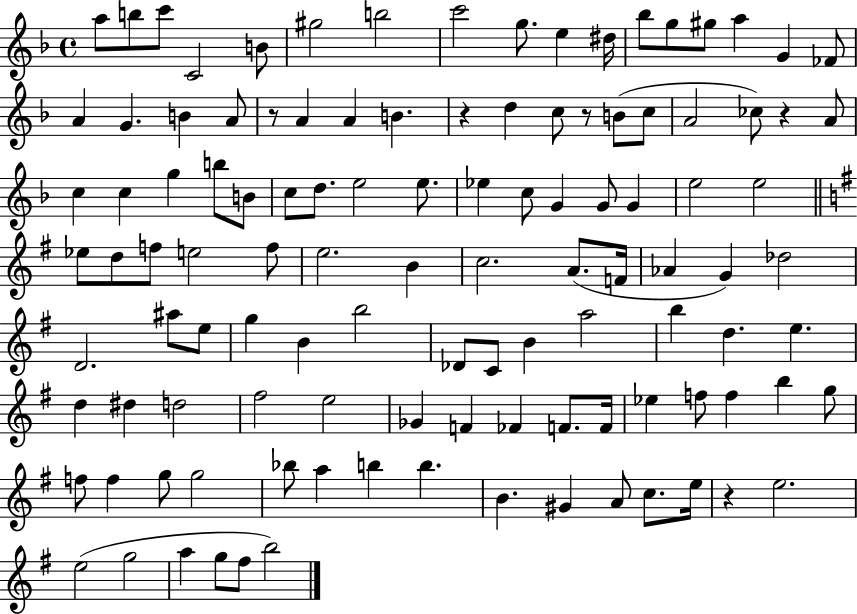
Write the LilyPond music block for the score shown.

{
  \clef treble
  \time 4/4
  \defaultTimeSignature
  \key f \major
  a''8 b''8 c'''8 c'2 b'8 | gis''2 b''2 | c'''2 g''8. e''4 dis''16 | bes''8 g''8 gis''8 a''4 g'4 fes'8 | \break a'4 g'4. b'4 a'8 | r8 a'4 a'4 b'4. | r4 d''4 c''8 r8 b'8( c''8 | a'2 ces''8) r4 a'8 | \break c''4 c''4 g''4 b''8 b'8 | c''8 d''8. e''2 e''8. | ees''4 c''8 g'4 g'8 g'4 | e''2 e''2 | \break \bar "||" \break \key g \major ees''8 d''8 f''8 e''2 f''8 | e''2. b'4 | c''2. a'8.( f'16 | aes'4 g'4) des''2 | \break d'2. ais''8 e''8 | g''4 b'4 b''2 | des'8 c'8 b'4 a''2 | b''4 d''4. e''4. | \break d''4 dis''4 d''2 | fis''2 e''2 | ges'4 f'4 fes'4 f'8. f'16 | ees''4 f''8 f''4 b''4 g''8 | \break f''8 f''4 g''8 g''2 | bes''8 a''4 b''4 b''4. | b'4. gis'4 a'8 c''8. e''16 | r4 e''2. | \break e''2( g''2 | a''4 g''8 fis''8 b''2) | \bar "|."
}